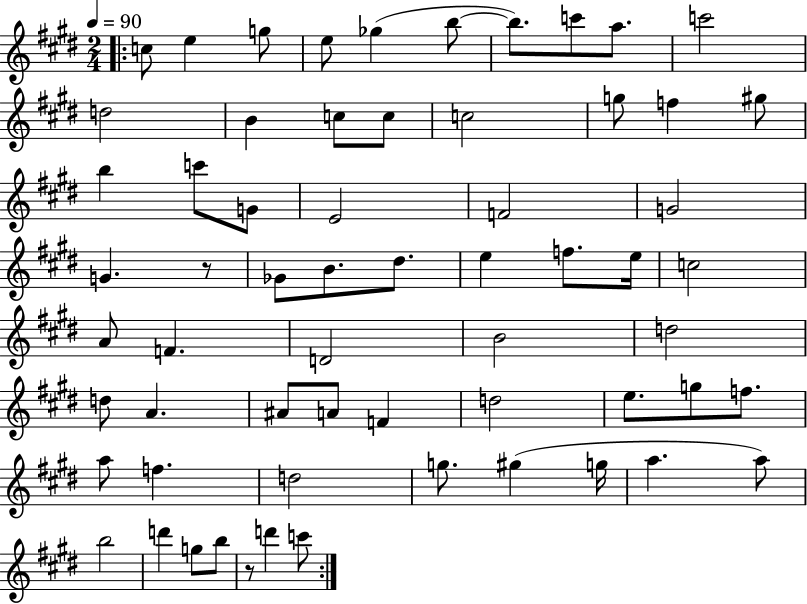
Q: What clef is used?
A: treble